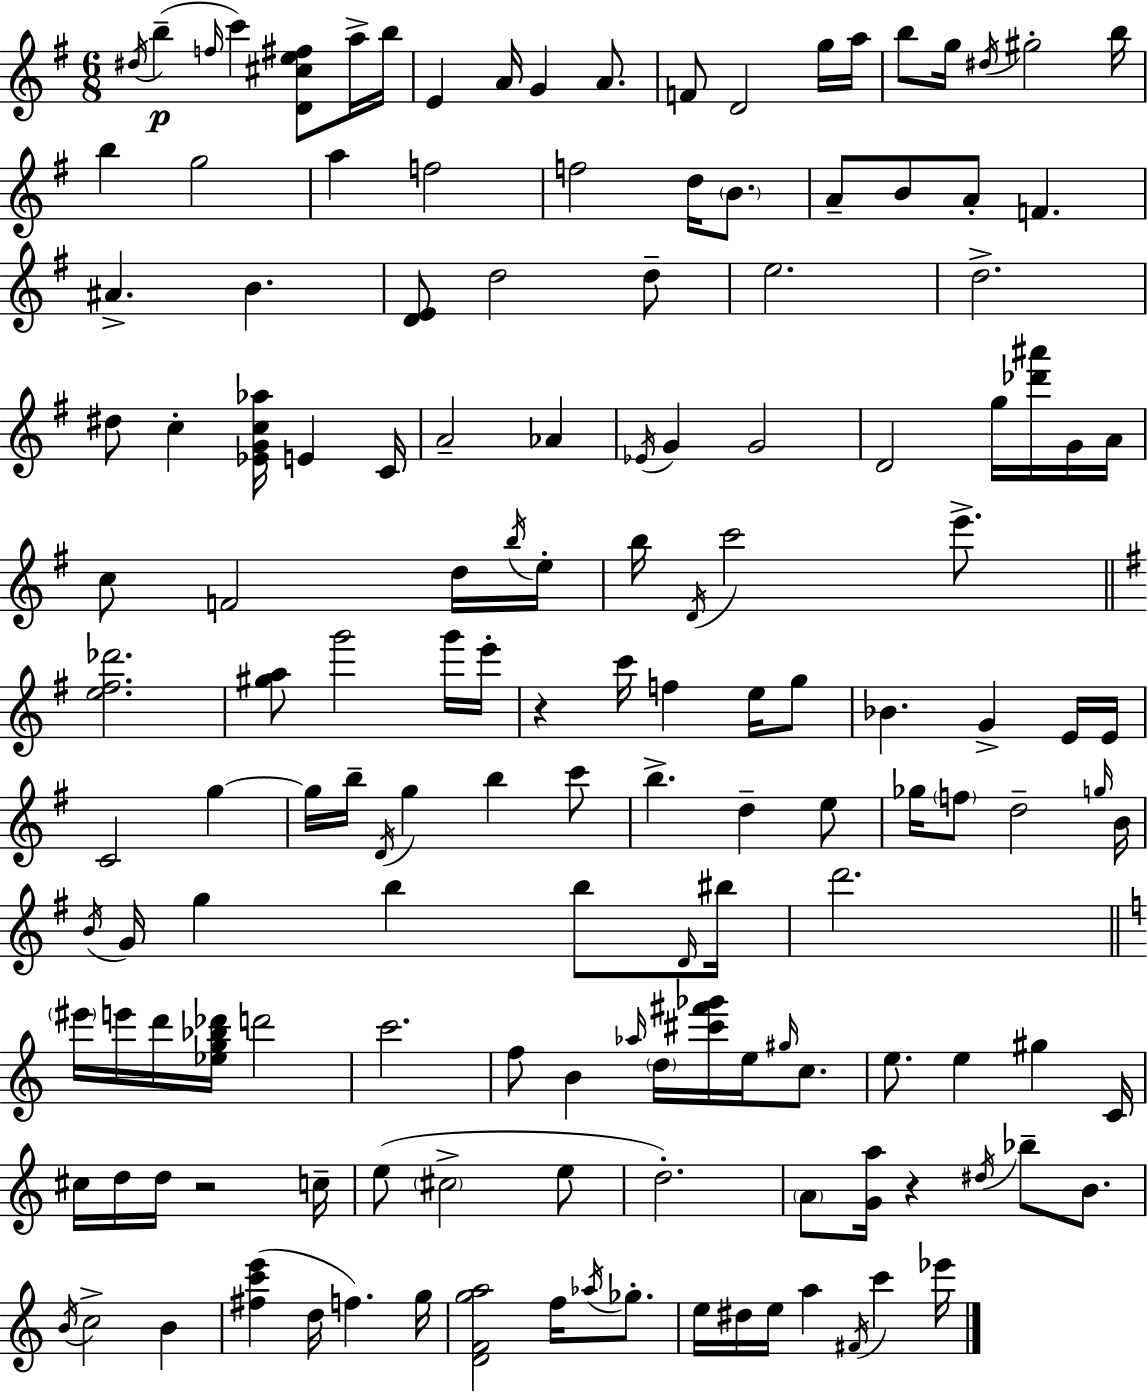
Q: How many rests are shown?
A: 3